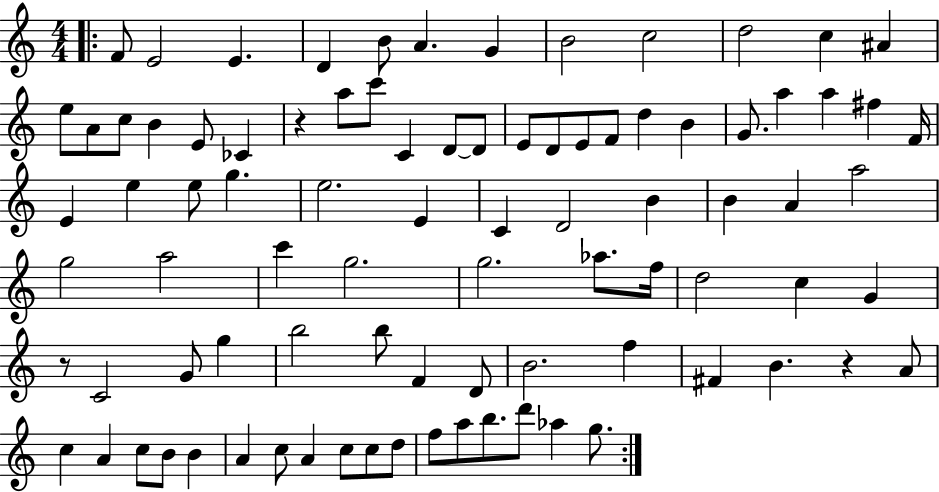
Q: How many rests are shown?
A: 3